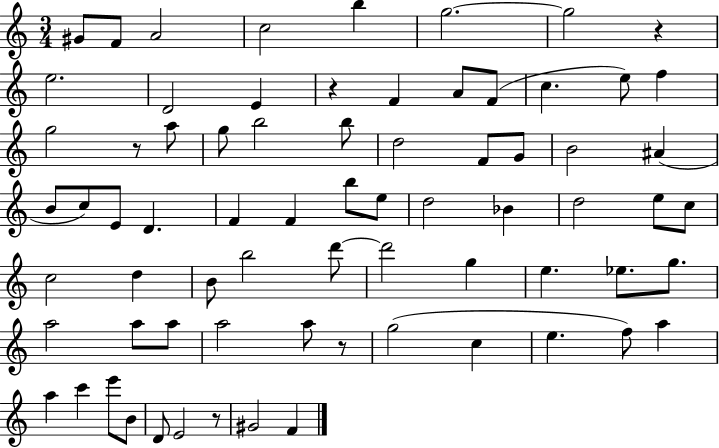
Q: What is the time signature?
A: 3/4